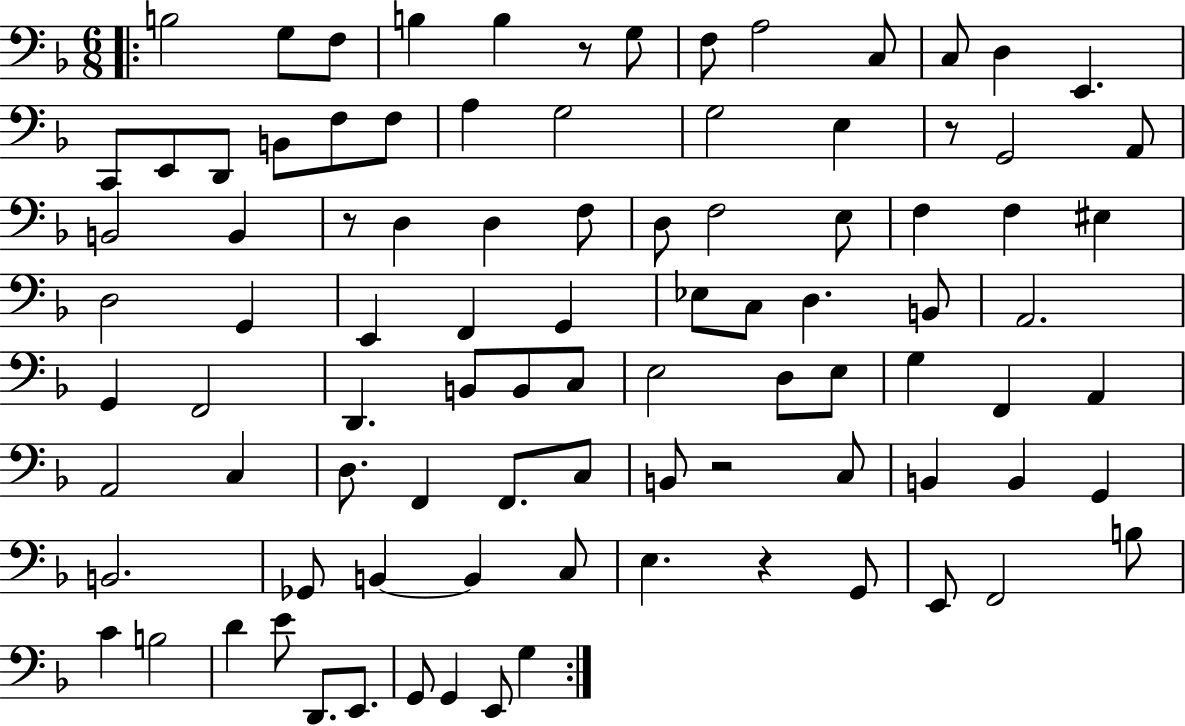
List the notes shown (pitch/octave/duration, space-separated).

B3/h G3/e F3/e B3/q B3/q R/e G3/e F3/e A3/h C3/e C3/e D3/q E2/q. C2/e E2/e D2/e B2/e F3/e F3/e A3/q G3/h G3/h E3/q R/e G2/h A2/e B2/h B2/q R/e D3/q D3/q F3/e D3/e F3/h E3/e F3/q F3/q E#3/q D3/h G2/q E2/q F2/q G2/q Eb3/e C3/e D3/q. B2/e A2/h. G2/q F2/h D2/q. B2/e B2/e C3/e E3/h D3/e E3/e G3/q F2/q A2/q A2/h C3/q D3/e. F2/q F2/e. C3/e B2/e R/h C3/e B2/q B2/q G2/q B2/h. Gb2/e B2/q B2/q C3/e E3/q. R/q G2/e E2/e F2/h B3/e C4/q B3/h D4/q E4/e D2/e. E2/e. G2/e G2/q E2/e G3/q